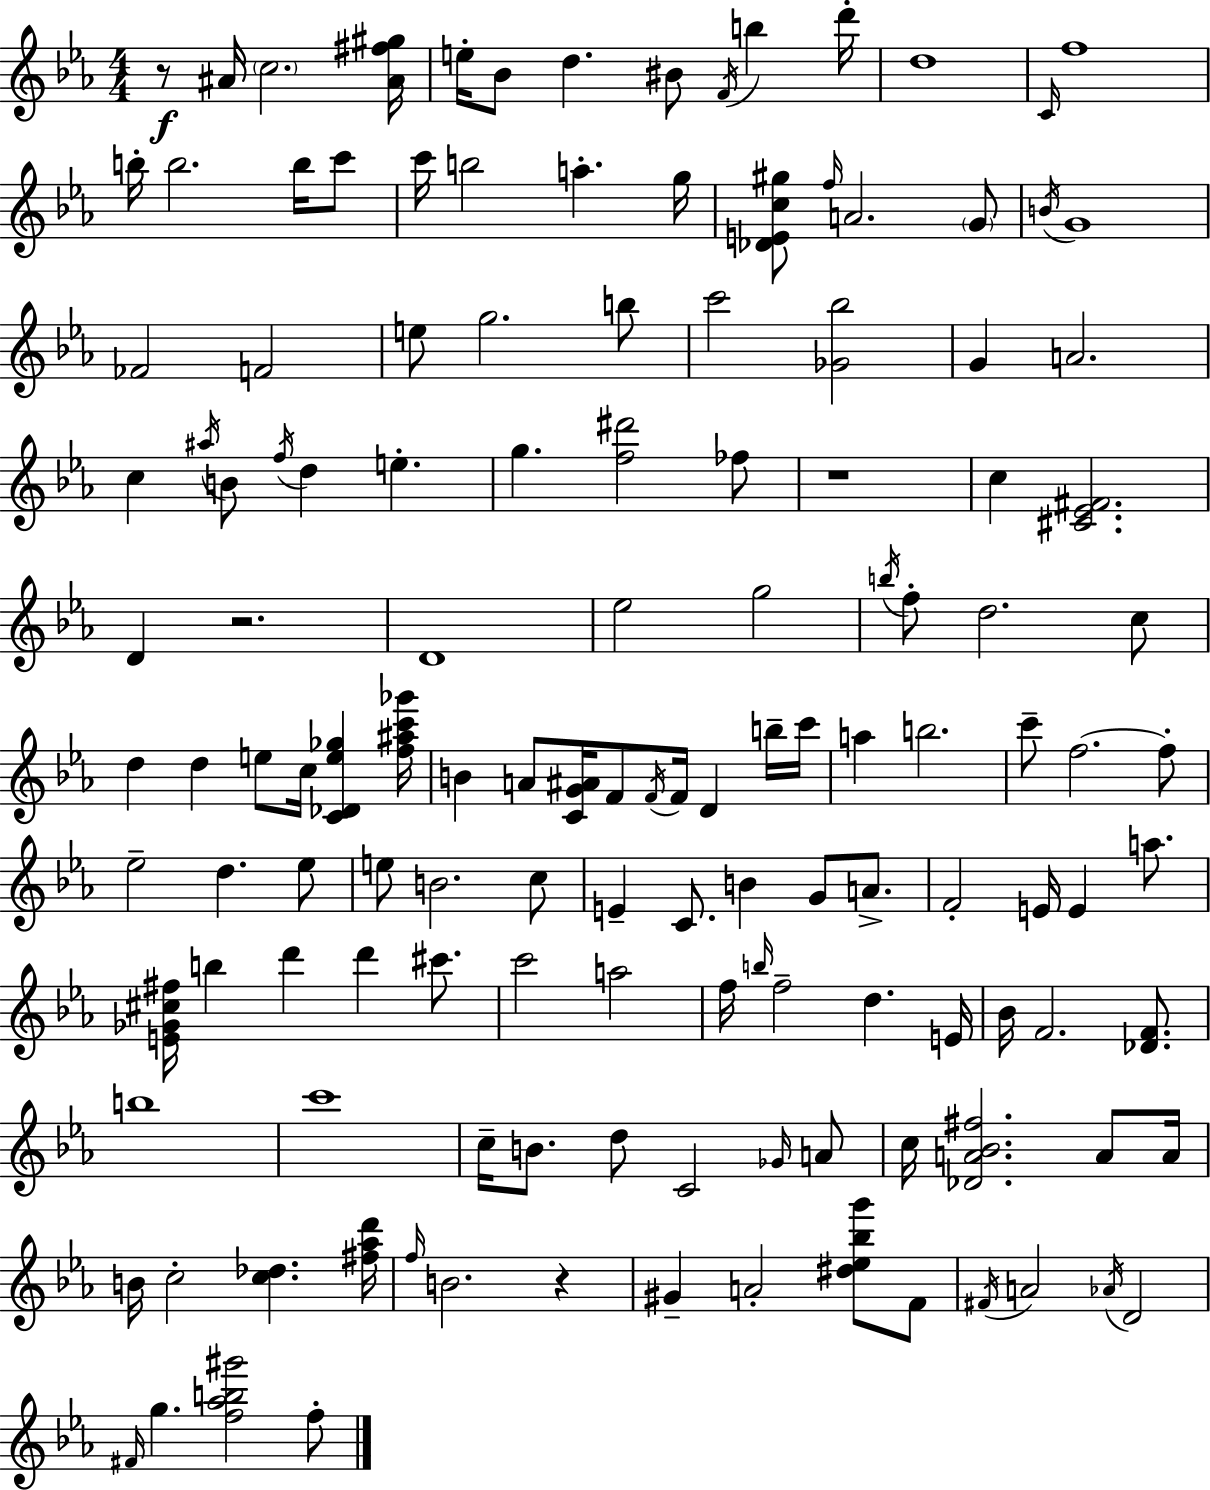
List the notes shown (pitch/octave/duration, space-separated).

R/e A#4/s C5/h. [A#4,F#5,G#5]/s E5/s Bb4/e D5/q. B#4/e {F4/s} B5/q D6/s D5/w {C4/s} F5/w B5/s B5/h. B5/s C6/e C6/s B5/h A5/q. G5/s [Db4,E4,C5,G#5]/e {F5/s} A4/h. G4/e {B4/s} G4/w Fb4/h F4/h E5/e G5/h. B5/e C6/h [Gb4,Bb5]/h G4/q A4/h. C5/q {A#5/s} B4/e {F5/s} D5/q E5/q. G5/q. [F5,D#6]/h Fb5/e R/w C5/q [C#4,Eb4,F#4]/h. D4/q R/h. D4/w Eb5/h G5/h {B5/s} F5/e D5/h. C5/e D5/q D5/q E5/e C5/s [C4,Db4,E5,Gb5]/q [F5,A#5,C6,Gb6]/s B4/q A4/e [C4,G4,A#4]/s F4/e {F4/s} F4/s D4/q B5/s C6/s A5/q B5/h. C6/e F5/h. F5/e Eb5/h D5/q. Eb5/e E5/e B4/h. C5/e E4/q C4/e. B4/q G4/e A4/e. F4/h E4/s E4/q A5/e. [E4,Gb4,C#5,F#5]/s B5/q D6/q D6/q C#6/e. C6/h A5/h F5/s {B5/s} F5/h D5/q. E4/s Bb4/s F4/h. [Db4,F4]/e. B5/w C6/w C5/s B4/e. D5/e C4/h {Gb4/s} A4/e C5/s [Db4,A4,Bb4,F#5]/h. A4/e A4/s B4/s C5/h [C5,Db5]/q. [F#5,Ab5,D6]/s {F5/s} B4/h. R/q G#4/q A4/h [D#5,Eb5,Bb5,G6]/e F4/e {F#4/s} A4/h {Ab4/s} D4/h {F#4/s} G5/q. [F5,Ab5,B5,G#6]/h F5/e